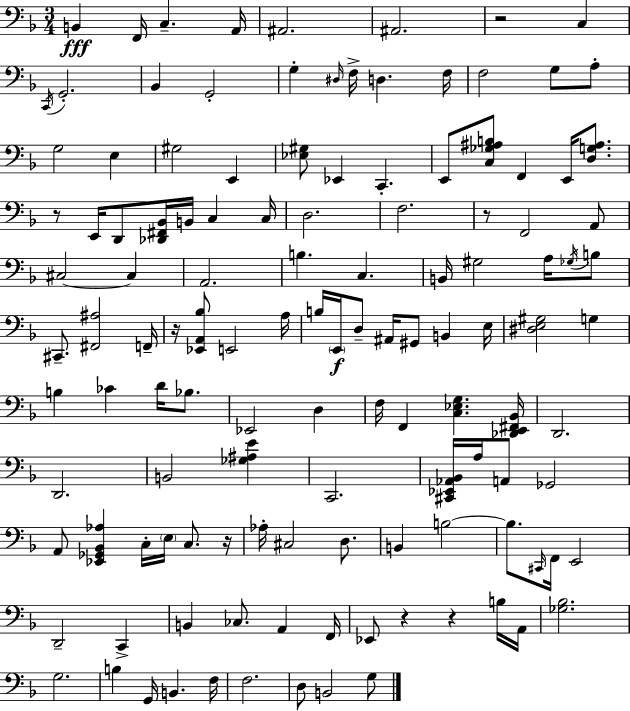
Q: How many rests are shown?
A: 7